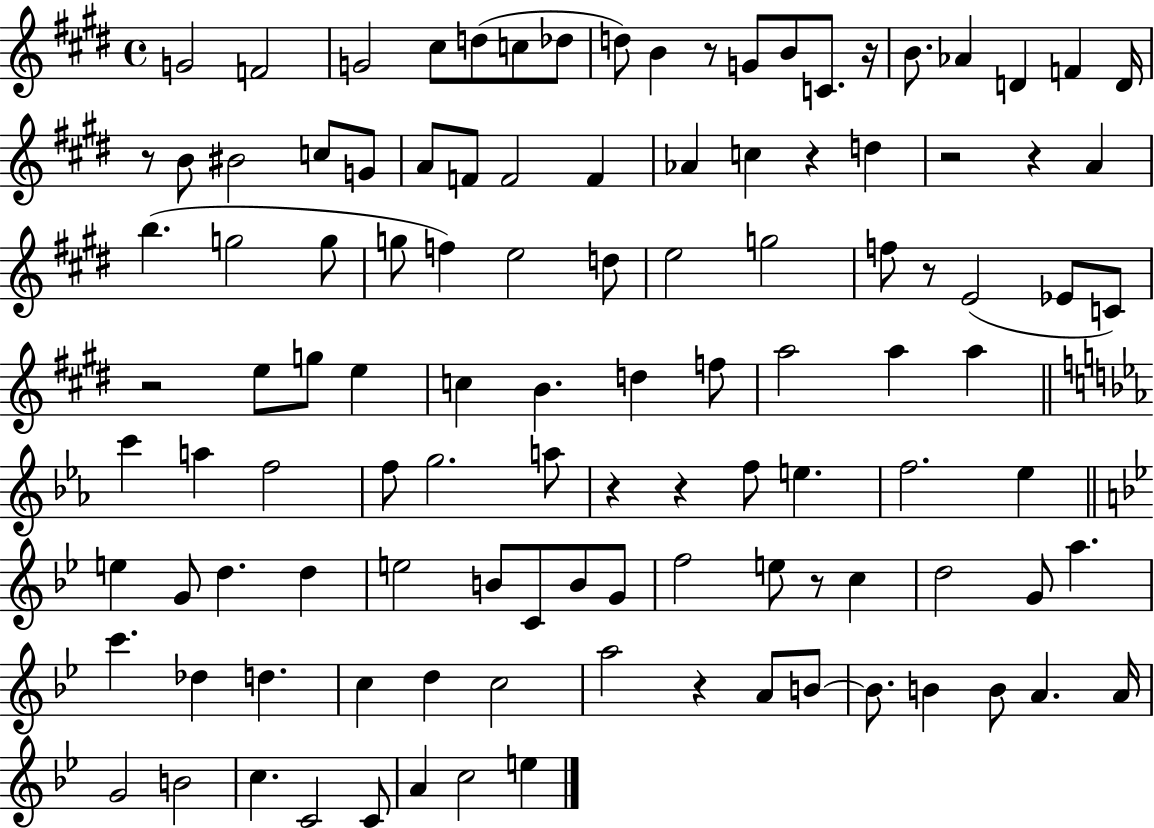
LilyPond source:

{
  \clef treble
  \time 4/4
  \defaultTimeSignature
  \key e \major
  g'2 f'2 | g'2 cis''8 d''8( c''8 des''8 | d''8) b'4 r8 g'8 b'8 c'8. r16 | b'8. aes'4 d'4 f'4 d'16 | \break r8 b'8 bis'2 c''8 g'8 | a'8 f'8 f'2 f'4 | aes'4 c''4 r4 d''4 | r2 r4 a'4 | \break b''4.( g''2 g''8 | g''8 f''4) e''2 d''8 | e''2 g''2 | f''8 r8 e'2( ees'8 c'8) | \break r2 e''8 g''8 e''4 | c''4 b'4. d''4 f''8 | a''2 a''4 a''4 | \bar "||" \break \key ees \major c'''4 a''4 f''2 | f''8 g''2. a''8 | r4 r4 f''8 e''4. | f''2. ees''4 | \break \bar "||" \break \key bes \major e''4 g'8 d''4. d''4 | e''2 b'8 c'8 b'8 g'8 | f''2 e''8 r8 c''4 | d''2 g'8 a''4. | \break c'''4. des''4 d''4. | c''4 d''4 c''2 | a''2 r4 a'8 b'8~ | b'8. b'4 b'8 a'4. a'16 | \break g'2 b'2 | c''4. c'2 c'8 | a'4 c''2 e''4 | \bar "|."
}